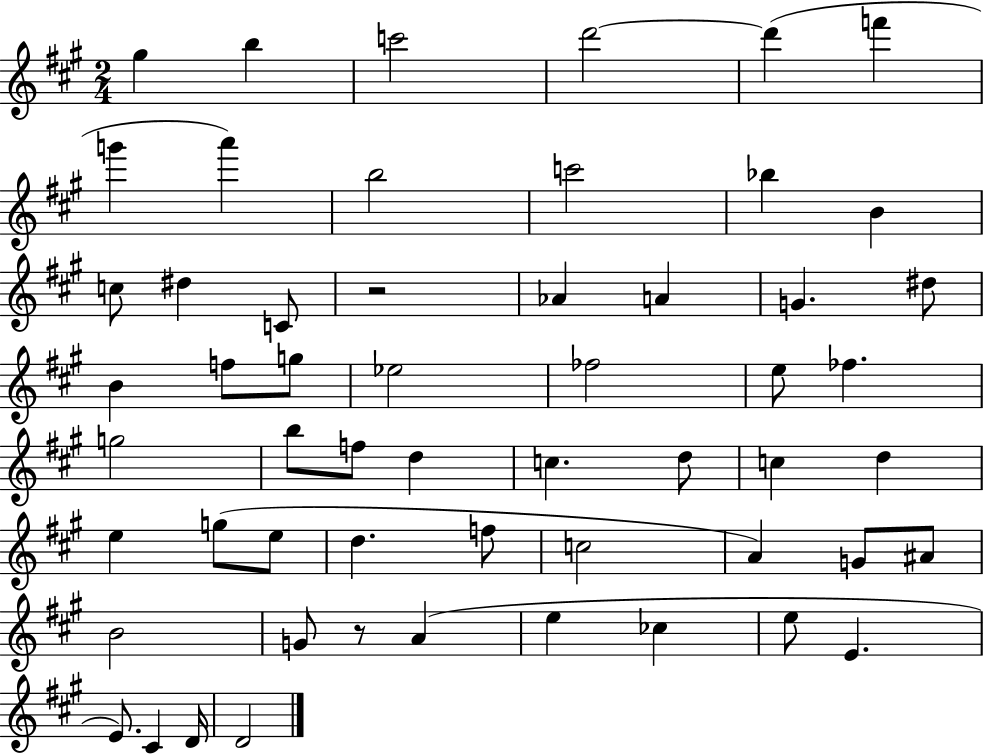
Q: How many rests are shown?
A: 2